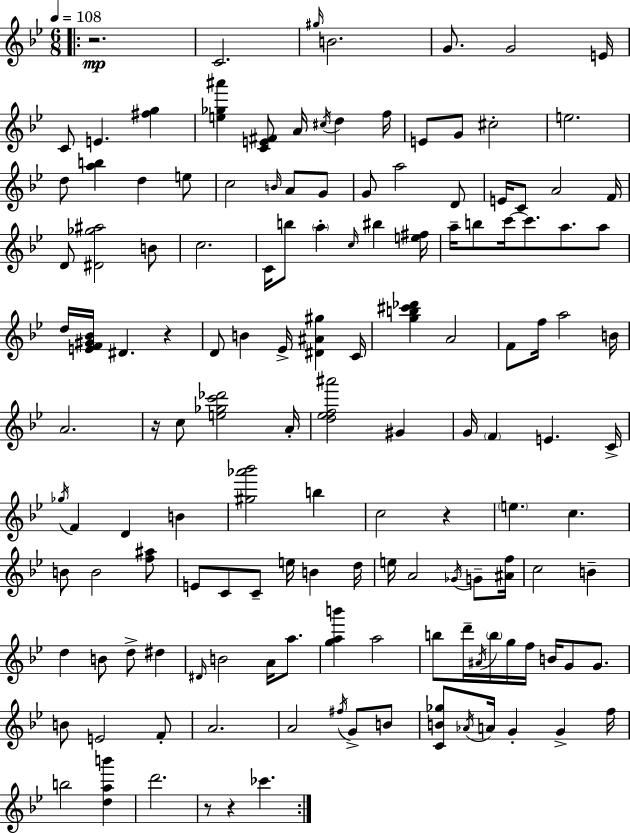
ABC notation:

X:1
T:
M:6/8
L:1/8
Q:1/4=108
K:Gm
|: !mp!z6 | C6 | {^g/2} =B6 | G3/2 G4 =E/2 |
C =E3 [^fg]2 | [=e_g^a']2 [C=E^F] =A/2 {/^c/2} d2 =f/2 | =E G .^c4 | =e6 |
d [a=b]2 d2 =e | c4 {=B/2} A G | G a4 D | =E/2 C A4 F/2 |
D [^D_g^a]4 =B | c6 | C/2 =b .a2 {c/2} ^b2 [=e^f]/2 | !tenuto!a/2 =b c'/2- c'3/2 a3/2 a |
d/2 [=EF^GB]/2 ^D3 z2 | D =B2 !accent!E/2 [^D^A^g]2 C/2 | [g=b^c'_d']2 A4 | F f/2 a4 =B/2 |
A6 | z/2 c [=e_gc'_d']4 .A/2 | [def^a']4 ^G2 | G/2 F2 =E3 !accent!C/2 |
{/_g/2} F2 D2 =B2 | [^g_a'b']4 =b2 | c4 z2 | =e3 c3 |
=B =B4 [f^a] | =E C !tenuto!C =e/2 =B2 d/2 | =e/2 A4 {/_G/2} !tenuto!=G [^Af]/2 | c4 !tenuto!=B2 |
d2 =B !accent!d ^d2 | {^D/2} =B4 A/2 a3/2 | [ga=b']2 a4 | =b !tenuto!d'/2 {/^A/2} =b/2 g/2 f/2 =B/2 G G3/2 |
=B =E4 .F | A6 | A4 {/^f/2} !accent!G =B | [C=B_g] {/_A/2} =A/2 .=G2 !accent!=G2 f/2 |
=b4 [da=b']2 | d'6 | z z2 _c'3 :|